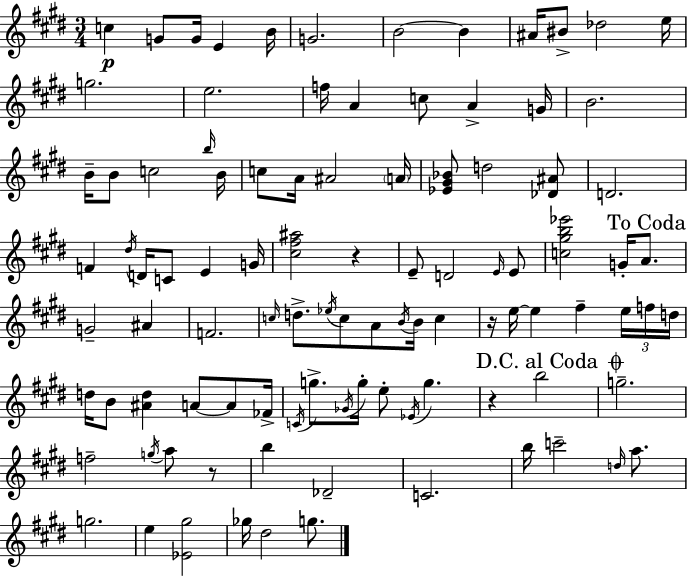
C5/q G4/e G4/s E4/q B4/s G4/h. B4/h B4/q A#4/s B#4/e Db5/h E5/s G5/h. E5/h. F5/s A4/q C5/e A4/q G4/s B4/h. B4/s B4/e C5/h {B5/s} B4/s C5/e A4/s A#4/h A4/s [Eb4,G#4,Bb4]/e D5/h [Db4,A#4]/e D4/h. F4/q {D#5/s} D4/s C4/e E4/q G4/s [C#5,F#5,A#5]/h R/q E4/e D4/h {E4/s} E4/e [C5,G#5,B5,Eb6]/h G4/s A4/e. G4/h A#4/q F4/h. {C5/s} D5/e. {Eb5/s} C5/e A4/e {B4/s} B4/s C5/q R/s E5/s E5/q F#5/q 3(E5/s F5/s D5/s) D5/s B4/e [A#4,D5]/q A4/e A4/e Fb4/s {C4/s} G5/e. {Gb4/s} G5/s E5/e {Eb4/s} G5/q. R/q B5/h G5/h. F5/h {G5/s} A5/e R/e B5/q Db4/h C4/h. B5/s C6/h {D5/s} A5/e. G5/h. E5/q [Eb4,G#5]/h Gb5/s D#5/h G5/e.